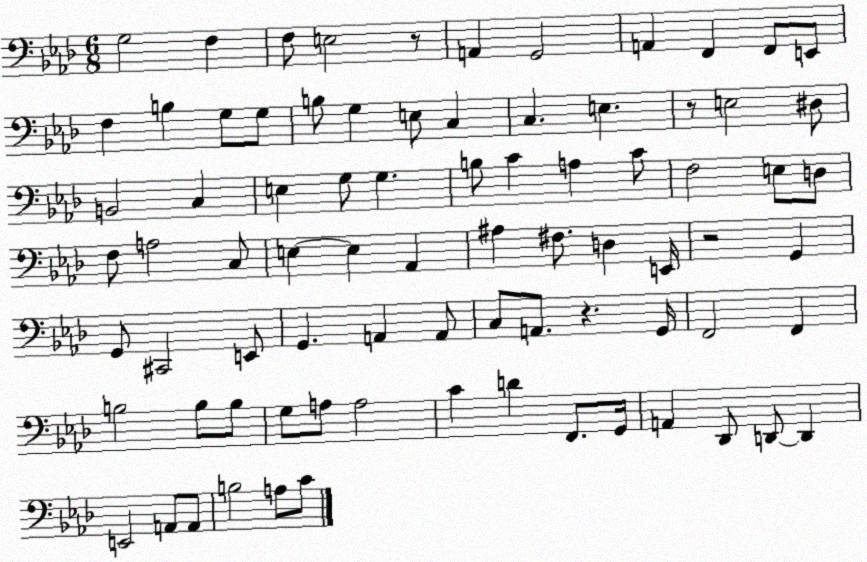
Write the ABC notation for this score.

X:1
T:
M:6/8
L:1/8
K:Ab clef=bass
G,4 F,2 | F, =E,4 z | =A,,2 G,,4 | =A,,2 F,,2 F,, =E,, |
F,2 =B,2 G, G, | =B, G,2 =E, C,2 | C,3 =E,3 | z =E,4 ^D, |
=B,,4 C,2 | =E,2 G, G,3 | =B, C2 =A,2 C | F,4 =E, =D, |
F, =A,4 C, | =E,2- =E,2 A,,2 | ^A,2 ^F,3/2 =D,2 =E,,/2 | z4 G,,2 |
G,, ^C,,4 =E,, | G,,3 =A,,2 =A,, | C, =A,,3/2 z3 G,,/2 | F,,4 F,,2 |
=B,4 =B, =B, | G, =A, =A,4 | C2 =D2 F,,3/2 G,,/2 | =A,,2 D,, =D,,- =D,,2 |
=E,,4 =A,, =A,, | =B,4 =A, C |]